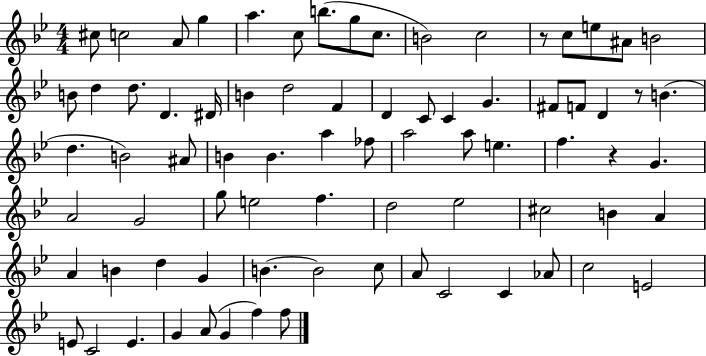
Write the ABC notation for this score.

X:1
T:
M:4/4
L:1/8
K:Bb
^c =c4 A g2 | a3 c (=b3/2 g c3/2 | =B4) c4 | z c =e ^A =B4 |
=B d2 d3/2 D3 ^D/2 | =B2 d4 F2 | D2 C C2 G3 | ^F =F D2 z (=B3 |
d3 =B4) ^A | =B2 =B3 a2 _f | a4 a =e3 | f3 z2 G3 |
A4 G4 | g =e4 f3 | d4 e4 | ^c4 =B2 A2 |
A2 =B2 d2 G2 | =B3- =B4 c | A C4 C2 _A | c4 =E4 |
=E C4 =E3 | G2 (A G2 f2) f |]